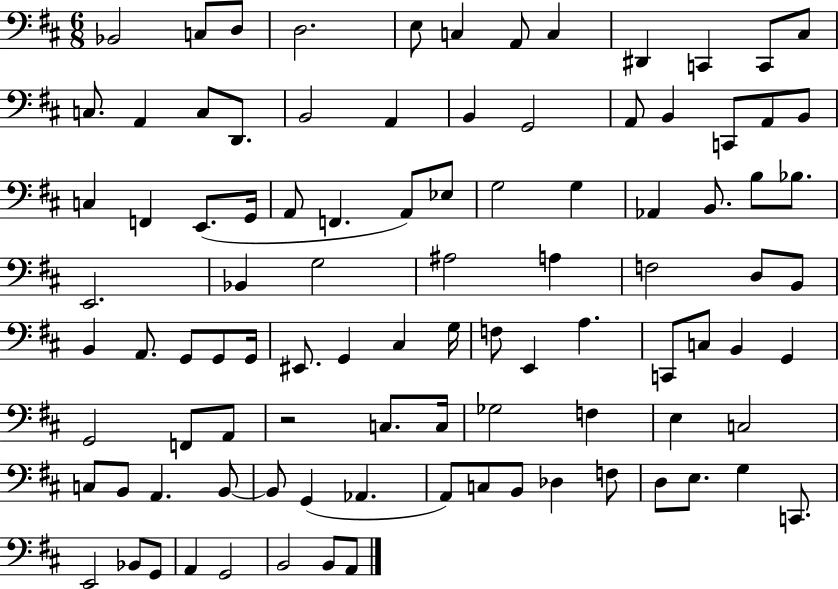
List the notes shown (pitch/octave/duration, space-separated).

Bb2/h C3/e D3/e D3/h. E3/e C3/q A2/e C3/q D#2/q C2/q C2/e C#3/e C3/e. A2/q C3/e D2/e. B2/h A2/q B2/q G2/h A2/e B2/q C2/e A2/e B2/e C3/q F2/q E2/e. G2/s A2/e F2/q. A2/e Eb3/e G3/h G3/q Ab2/q B2/e. B3/e Bb3/e. E2/h. Bb2/q G3/h A#3/h A3/q F3/h D3/e B2/e B2/q A2/e. G2/e G2/e G2/s E#2/e. G2/q C#3/q G3/s F3/e E2/q A3/q. C2/e C3/e B2/q G2/q G2/h F2/e A2/e R/h C3/e. C3/s Gb3/h F3/q E3/q C3/h C3/e B2/e A2/q. B2/e B2/e G2/q Ab2/q. A2/e C3/e B2/e Db3/q F3/e D3/e E3/e. G3/q C2/e. E2/h Bb2/e G2/e A2/q G2/h B2/h B2/e A2/e